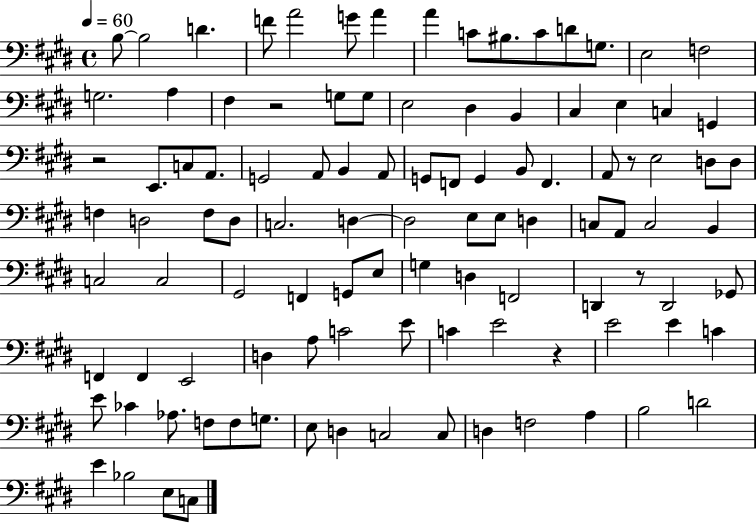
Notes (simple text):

B3/e B3/h D4/q. F4/e A4/h G4/e A4/q A4/q C4/e B#3/e. C4/e D4/e G3/e. E3/h F3/h G3/h. A3/q F#3/q R/h G3/e G3/e E3/h D#3/q B2/q C#3/q E3/q C3/q G2/q R/h E2/e. C3/e A2/e. G2/h A2/e B2/q A2/e G2/e F2/e G2/q B2/e F2/q. A2/e R/e E3/h D3/e D3/e F3/q D3/h F3/e D3/e C3/h. D3/q D3/h E3/e E3/e D3/q C3/e A2/e C3/h B2/q C3/h C3/h G#2/h F2/q G2/e E3/e G3/q D3/q F2/h D2/q R/e D2/h Gb2/e F2/q F2/q E2/h D3/q A3/e C4/h E4/e C4/q E4/h R/q E4/h E4/q C4/q E4/e Cb4/q Ab3/e. F3/e F3/e G3/e. E3/e D3/q C3/h C3/e D3/q F3/h A3/q B3/h D4/h E4/q Bb3/h E3/e C3/e